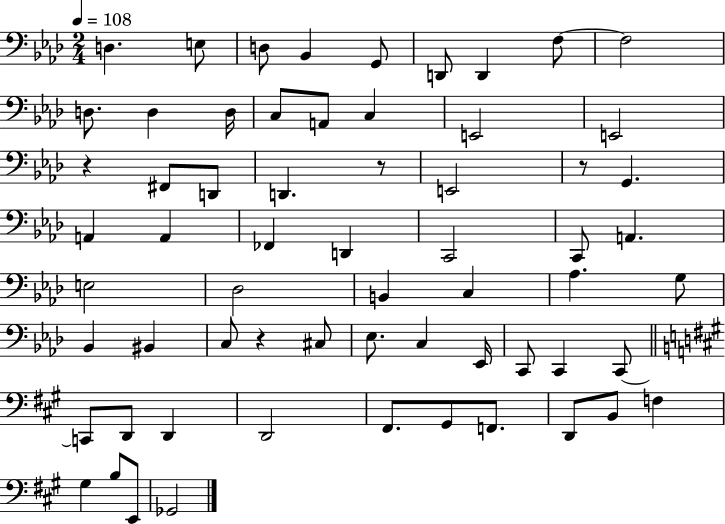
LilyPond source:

{
  \clef bass
  \numericTimeSignature
  \time 2/4
  \key aes \major
  \tempo 4 = 108
  d4. e8 | d8 bes,4 g,8 | d,8 d,4 f8~ | f2 | \break d8. d4 d16 | c8 a,8 c4 | e,2 | e,2 | \break r4 fis,8 d,8 | d,4. r8 | e,2 | r8 g,4. | \break a,4 a,4 | fes,4 d,4 | c,2 | c,8 a,4. | \break e2 | des2 | b,4 c4 | aes4. g8 | \break bes,4 bis,4 | c8 r4 cis8 | ees8. c4 ees,16 | c,8 c,4 c,8~ | \break \bar "||" \break \key a \major c,8 d,8 d,4 | d,2 | fis,8. gis,8 f,8. | d,8 b,8 f4 | \break gis4 b8 e,8 | ges,2 | \bar "|."
}